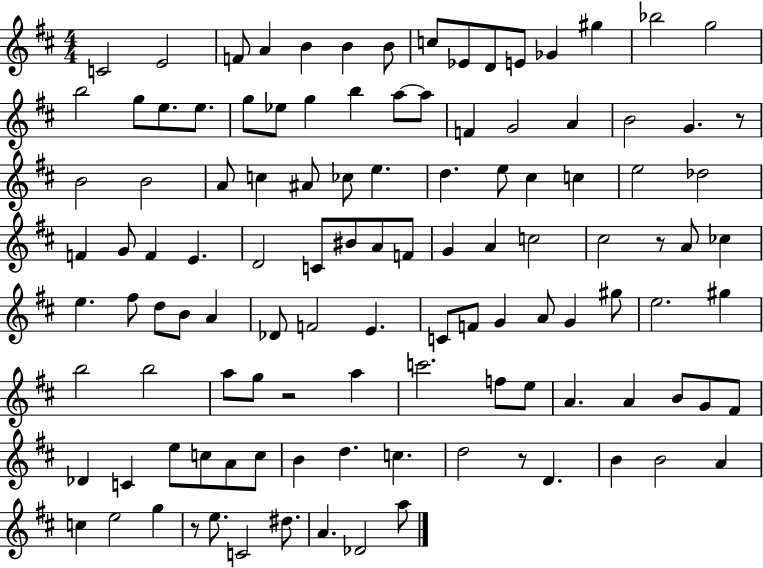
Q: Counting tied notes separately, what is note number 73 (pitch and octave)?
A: E5